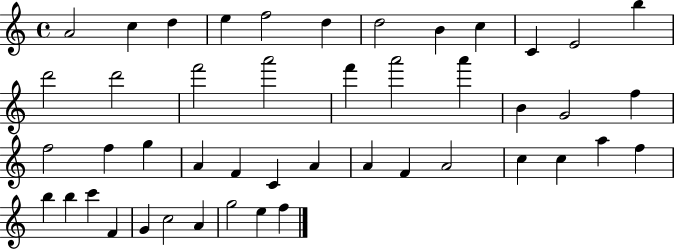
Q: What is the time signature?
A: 4/4